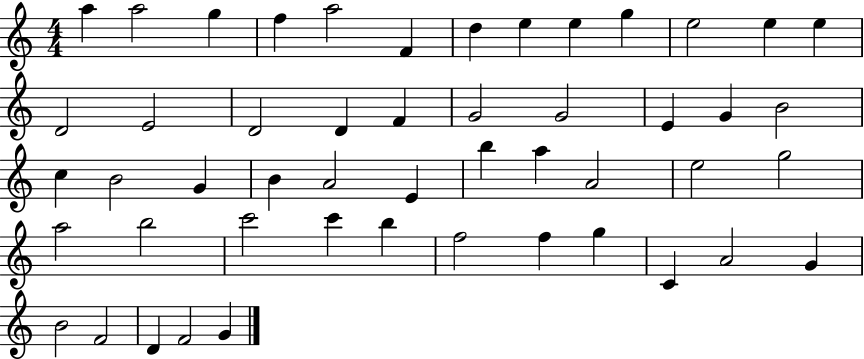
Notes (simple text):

A5/q A5/h G5/q F5/q A5/h F4/q D5/q E5/q E5/q G5/q E5/h E5/q E5/q D4/h E4/h D4/h D4/q F4/q G4/h G4/h E4/q G4/q B4/h C5/q B4/h G4/q B4/q A4/h E4/q B5/q A5/q A4/h E5/h G5/h A5/h B5/h C6/h C6/q B5/q F5/h F5/q G5/q C4/q A4/h G4/q B4/h F4/h D4/q F4/h G4/q